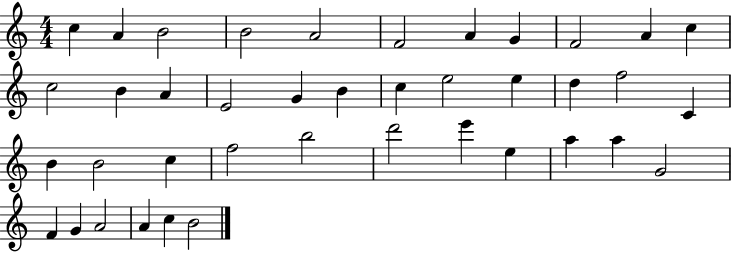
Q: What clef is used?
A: treble